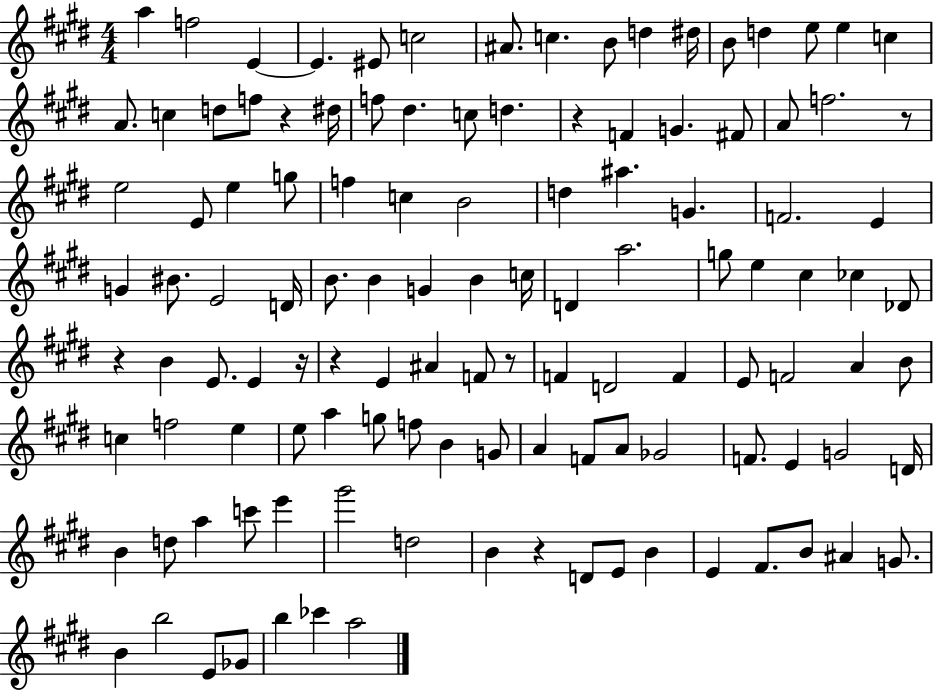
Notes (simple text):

A5/q F5/h E4/q E4/q. E#4/e C5/h A#4/e. C5/q. B4/e D5/q D#5/s B4/e D5/q E5/e E5/q C5/q A4/e. C5/q D5/e F5/e R/q D#5/s F5/e D#5/q. C5/e D5/q. R/q F4/q G4/q. F#4/e A4/e F5/h. R/e E5/h E4/e E5/q G5/e F5/q C5/q B4/h D5/q A#5/q. G4/q. F4/h. E4/q G4/q B#4/e. E4/h D4/s B4/e. B4/q G4/q B4/q C5/s D4/q A5/h. G5/e E5/q C#5/q Cb5/q Db4/e R/q B4/q E4/e. E4/q R/s R/q E4/q A#4/q F4/e R/e F4/q D4/h F4/q E4/e F4/h A4/q B4/e C5/q F5/h E5/q E5/e A5/q G5/e F5/e B4/q G4/e A4/q F4/e A4/e Gb4/h F4/e. E4/q G4/h D4/s B4/q D5/e A5/q C6/e E6/q G#6/h D5/h B4/q R/q D4/e E4/e B4/q E4/q F#4/e. B4/e A#4/q G4/e. B4/q B5/h E4/e Gb4/e B5/q Cb6/q A5/h